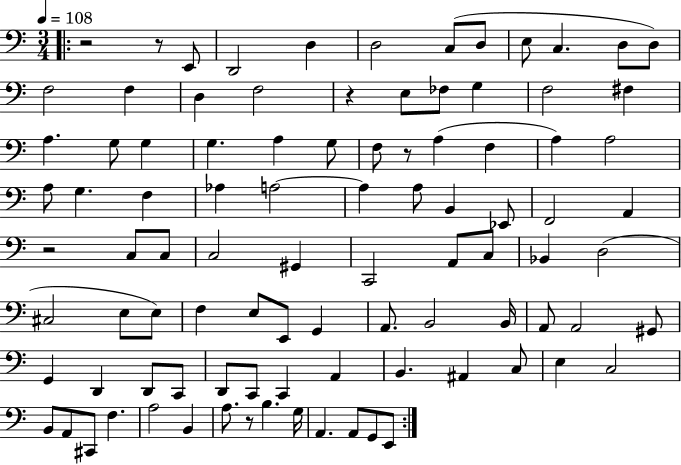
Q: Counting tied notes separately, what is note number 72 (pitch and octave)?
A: B2